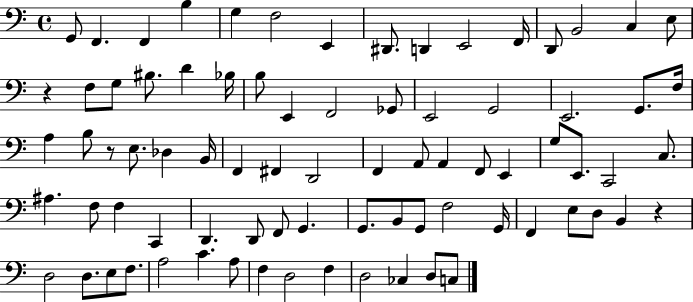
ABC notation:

X:1
T:
M:C
L:1/8
K:C clef=bass
G,, F,,3 F,,2 B,2 | G,2 F,4 E,,2 | ^D,,3/2 =D,,2 E,,4 F,,/2 | D,, B,,4 C,2 E, |
z2 F, G, ^B,3/2 D2 _B,/2 | B, E,,2 F,,4 _G,, | E,,4 G,,4 | E,,6 G,,3/2 F,/2 |
A,2 B, z E,3/2 _D,2 B,,/2 | F,,2 ^F,,2 D,,4 | F,,2 A,, A,,2 F,, E,,2 | G, E,,3/2 C,,4 C,3/2 |
^A,3 F, F,2 C,,2 | D,,3 D,, F,, G,,3 | G,,3/2 B,, G,, F,4 G,,/2 | F,,2 E, D, B,,2 z2 |
D,4 D,3/2 E, F,3/2 | A,4 C3 A, | F,2 D,4 F,2 | D,4 _C,2 D, =C, |]